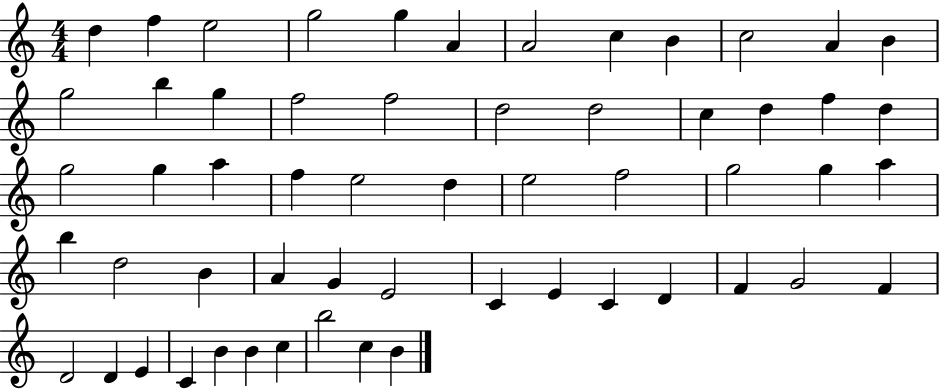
X:1
T:
M:4/4
L:1/8
K:C
d2 f2 e4 | g4 g2 A2 | A4 c2 B2 | c4 A2 B2 |
g4 b2 g2 | f4 f4 | d4 d4 | c2 d2 f2 d2 |
g4 g2 a2 | f2 e4 d2 | e4 f4 | g4 g2 a2 |
b2 d4 B2 | A2 G2 E4 | C2 E2 C2 D2 | F2 G4 F2 |
D4 D2 E2 | C2 B2 B2 c2 | b4 c2 B2 |]